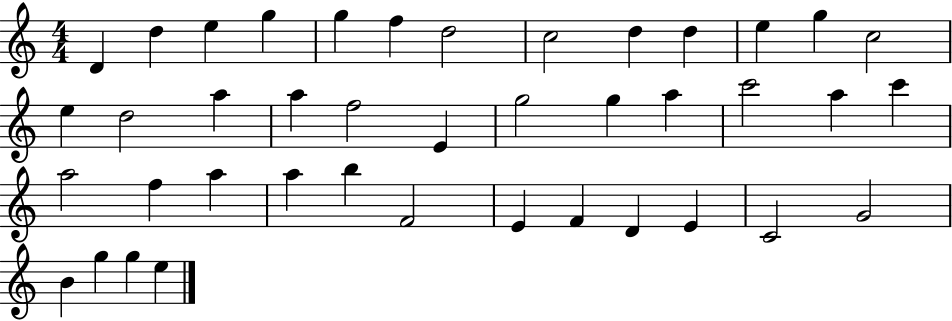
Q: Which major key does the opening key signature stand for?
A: C major